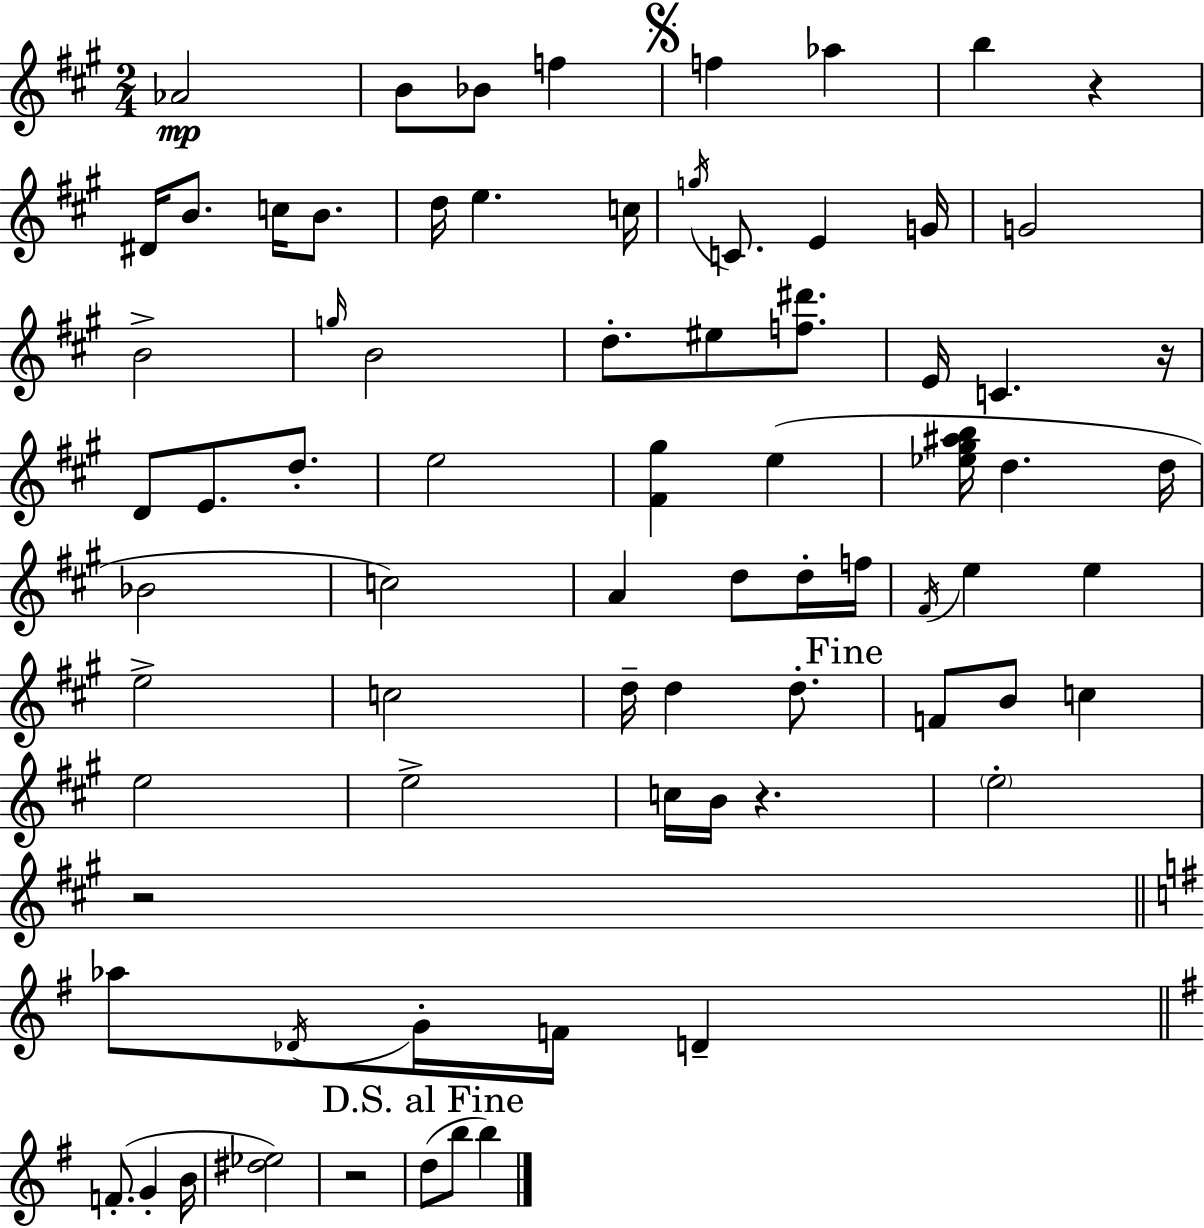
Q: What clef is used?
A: treble